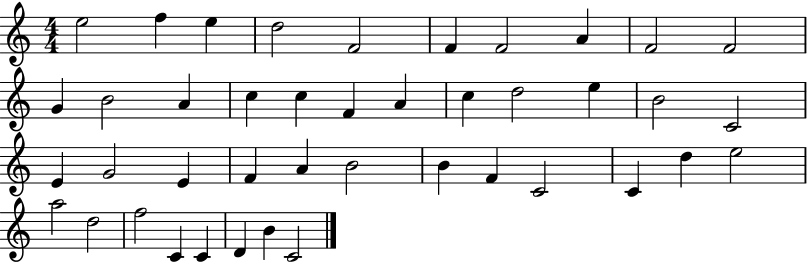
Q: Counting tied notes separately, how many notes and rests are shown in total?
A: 42